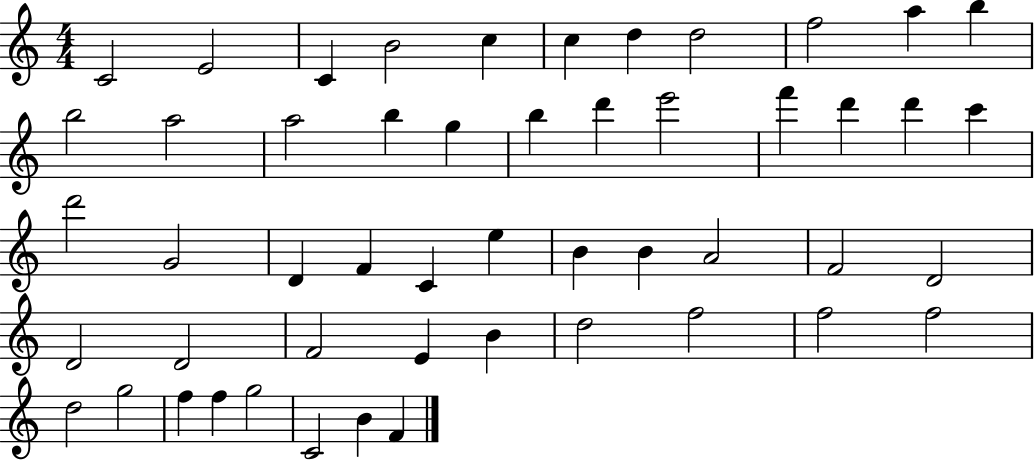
C4/h E4/h C4/q B4/h C5/q C5/q D5/q D5/h F5/h A5/q B5/q B5/h A5/h A5/h B5/q G5/q B5/q D6/q E6/h F6/q D6/q D6/q C6/q D6/h G4/h D4/q F4/q C4/q E5/q B4/q B4/q A4/h F4/h D4/h D4/h D4/h F4/h E4/q B4/q D5/h F5/h F5/h F5/h D5/h G5/h F5/q F5/q G5/h C4/h B4/q F4/q